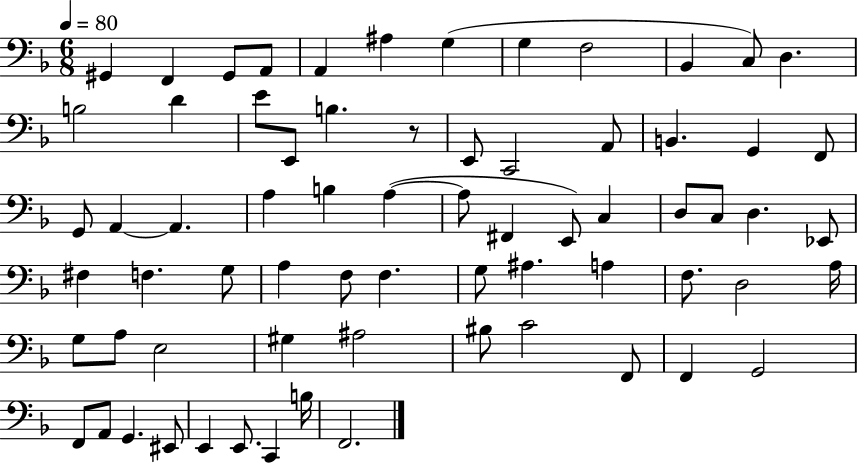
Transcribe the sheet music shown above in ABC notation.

X:1
T:
M:6/8
L:1/8
Q:1/4=80
K:F clef=bass
^G,,2 F,,2 ^G,, A,, | A,,2 ^A,2 (G,2 | G,2 F,4 | B,,2 C,) D,3 |
=B,4 D2 | E E,, =B,3 z | E,, C,,4 A,, | =B,,3 G,,2 F,, |
G,, A,,2- A,,3 | A,2 =B,2 (A,2- | A, ^F,,2 E,,) C,2 | D, C, D,3 _E,, |
^F,2 =F,3 G, | A,2 F, F,3 | G, ^A,3 =A,2 | F,3/2 D,4 A,/2 |
G, A, E,4 | ^G,2 ^A,4 | ^B, C4 F,, | F,,2 G,,4 |
F,, A,, G,,3 ^E,, | E,,2 E,,3/2 C,,2 =B,/2 | F,,6 |]